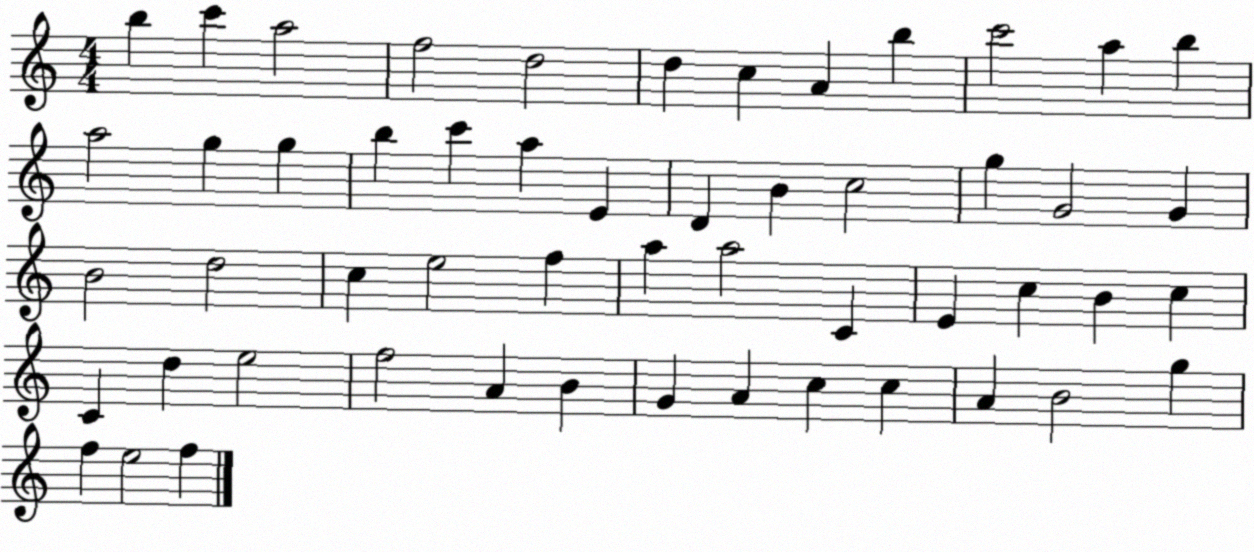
X:1
T:
M:4/4
L:1/8
K:C
b2 c'2 a4 | f4 d4 | d2 c2 A2 b2 | c'4 a2 b2 |
a4 g2 g2 | b2 c'2 a2 E2 | D2 B2 c4 | g2 G4 G2 |
B4 d4 | c2 e4 f2 | a2 a4 C2 | E2 c2 B2 c2 |
C2 d2 e4 | f4 A2 B2 | G2 A2 c2 c2 | A2 B4 g2 |
f2 e4 f2 |]